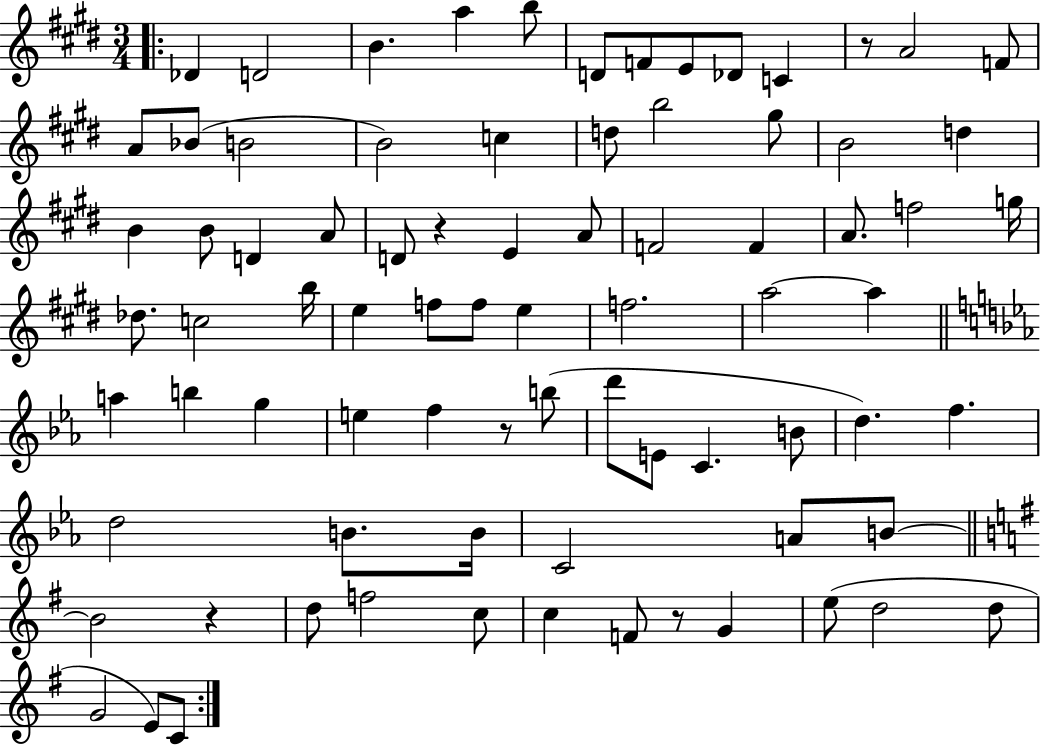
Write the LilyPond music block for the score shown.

{
  \clef treble
  \numericTimeSignature
  \time 3/4
  \key e \major
  \repeat volta 2 { \bar ".|:" des'4 d'2 | b'4. a''4 b''8 | d'8 f'8 e'8 des'8 c'4 | r8 a'2 f'8 | \break a'8 bes'8( b'2 | b'2) c''4 | d''8 b''2 gis''8 | b'2 d''4 | \break b'4 b'8 d'4 a'8 | d'8 r4 e'4 a'8 | f'2 f'4 | a'8. f''2 g''16 | \break des''8. c''2 b''16 | e''4 f''8 f''8 e''4 | f''2. | a''2~ a''4 | \break \bar "||" \break \key ees \major a''4 b''4 g''4 | e''4 f''4 r8 b''8( | d'''8 e'8 c'4. b'8 | d''4.) f''4. | \break d''2 b'8. b'16 | c'2 a'8 b'8~ | \bar "||" \break \key g \major b'2 r4 | d''8 f''2 c''8 | c''4 f'8 r8 g'4 | e''8( d''2 d''8 | \break g'2 e'8) c'8 | }
}